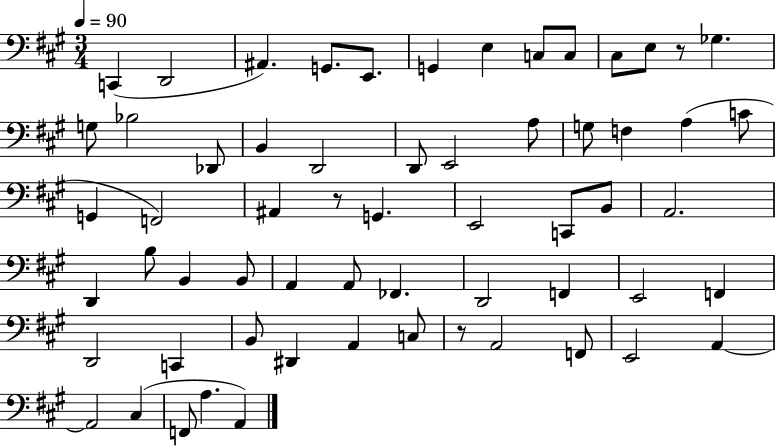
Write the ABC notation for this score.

X:1
T:
M:3/4
L:1/8
Q:1/4=90
K:A clef=bass
(=C,,2 D,,4 | ^A,,3) =G,,3/2 E,,3/2 | =G,,2 E,2 =C, =C, | C, E, z _G,3 |
=G, _B,4 _D,, | B,,2 D,,4 | D,, E,,4 A, | =G, =F,2 (A,2 =C |
=G,,2 =F,,4) | ^A,,2 z =G,,3 | E,,4 =C,, B,, | A,,6 |
D,,2 B, B,,2 B,, | A,,2 A,, _F,,3 | D,,4 =F,,2 | E,,4 =F,,2 |
D,,4 =C,,2 | B,, ^D,,2 A,,2 =C, | z A,,4 =F,, | E,,4 A,,2- |
A,,4 (C,2 | =F,, A,3 A,,2) |]